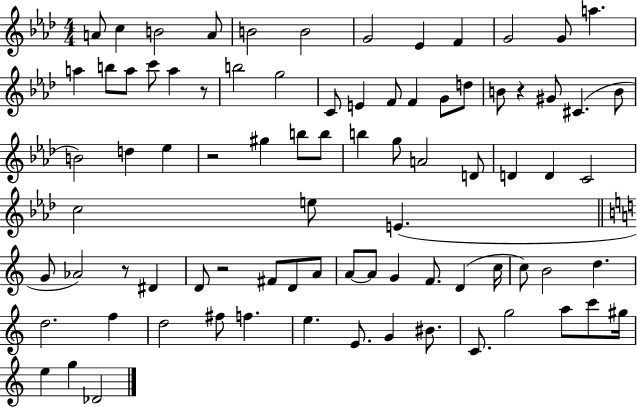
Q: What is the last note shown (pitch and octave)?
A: Db4